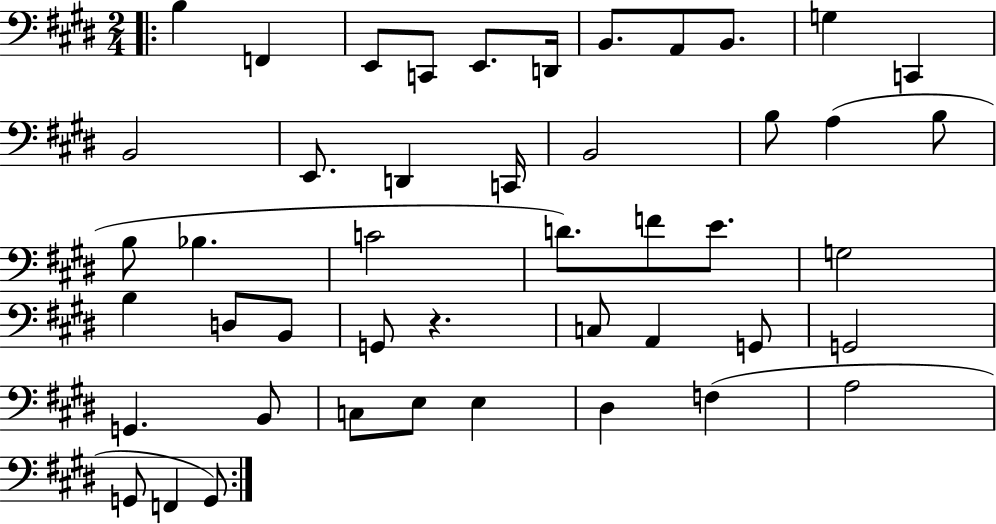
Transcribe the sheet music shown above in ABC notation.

X:1
T:
M:2/4
L:1/8
K:E clef=bass
|: B,2 =F,,2 | E,, =C,, E,,3/2 =D,,/2 | B,,3/2 A,, B,,3/2 | =G,2 =C,,2 |
B,,4 | E,,3/2 =D,,2 =C,,/2 | B,,4 | B, (A,2 B, |
B, _B,3 | =C4 | =D3/2) =F E3/2 | =G,4 |
B,2 =D, B,, | =G,, z3 | =C, A,,2 =G,, | =G,,4 |
=G,,3 B,, | =C, E, E,2 | D,2 (=F,2 | A,4 |
=G,, =F,,2 =G,,) :|